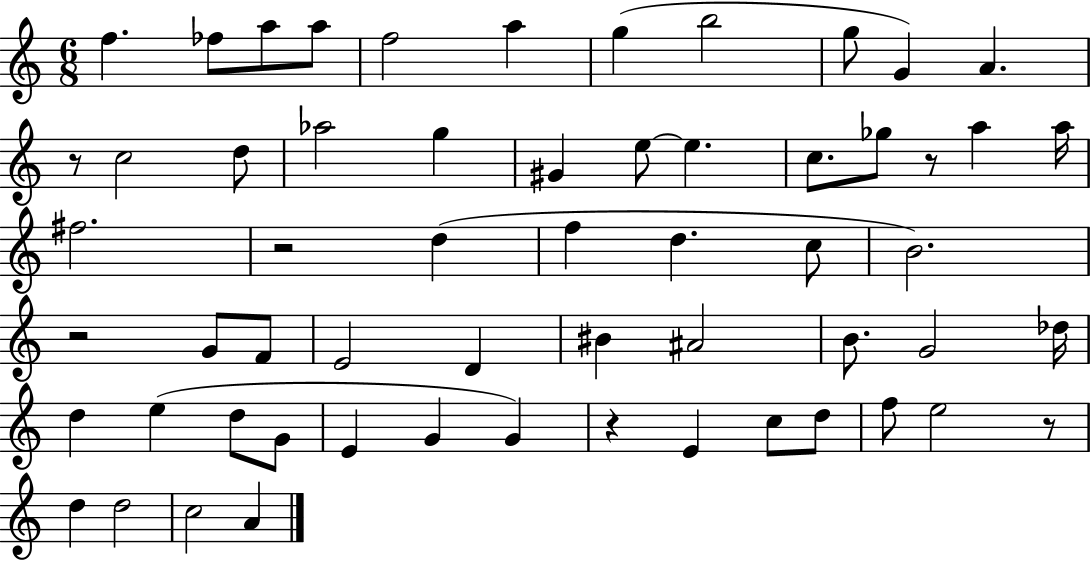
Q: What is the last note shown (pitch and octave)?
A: A4